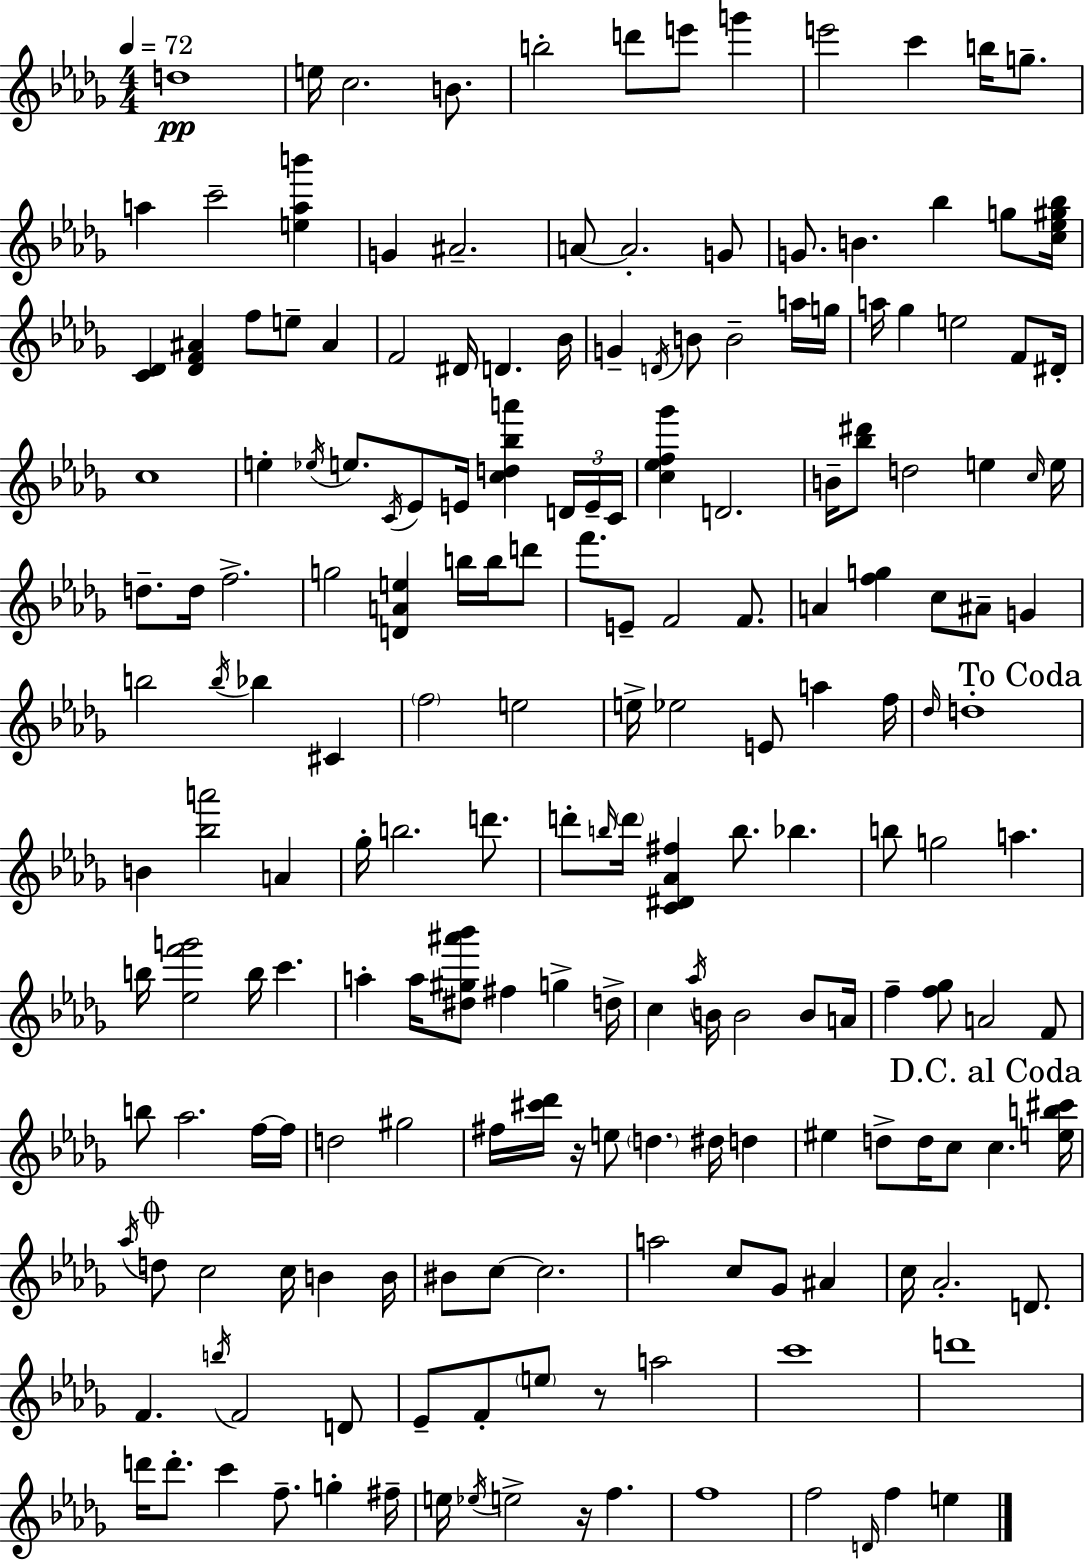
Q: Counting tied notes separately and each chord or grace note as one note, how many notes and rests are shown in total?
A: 191